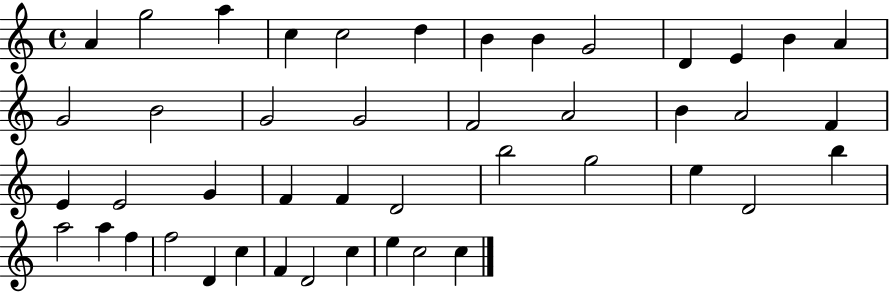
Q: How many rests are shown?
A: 0